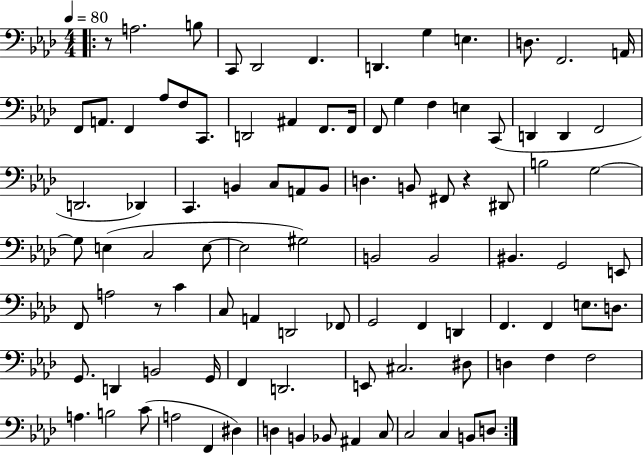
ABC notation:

X:1
T:
M:4/4
L:1/8
Q:1/4=80
K:Ab clef=bass
|: z =A,6 =B, | C,, D,,4 F,,3 | =D,,3 G,2 =E,3 | =D,3/2 F,,6 =A,,/2 |
F,, =A,,3/2 F,,2 _A, F, C,,3/2 | =D,,4 ^A,,2 F,,3/2 F,,/2 | F,, G,2 F,2 =E,2 (C,, | =D,,2 =D,,2 F,,4 |
=D,,6 _D,,2) | C,,3 =B,,2 C, =A,, =B,, | =D,3 =B,, ^F,, z2 ^D,, | =B,4 G,4- |
G, (=E,2 C,4 =E,- | =E,4 ^G,4) | =B,,4 =B,,4 | ^B,,3 G,,4 =E,, |
F,, =A,4 z C2 | C, =A,,2 =D,,4 _F,, | G,,4 F,,2 =D,,2 | F,,3 F,,2 =E,3/2 =D,3/2 |
G,,3/2 =D,,2 =B,,4 G,,/2 | F,,2 =D,,6 | =E,, ^C,6 ^D, | =D,2 F,2 F,4 |
=A,3 =B,4 (C | =A,4 F,,2 ^D,2) | =D,2 =B,,2 _B,, ^A,,2 C, | C,4 C,2 =B,, =D, :|